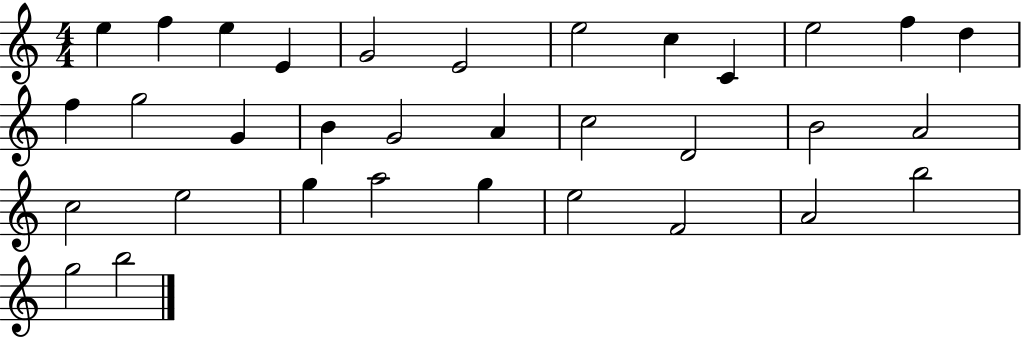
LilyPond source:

{
  \clef treble
  \numericTimeSignature
  \time 4/4
  \key c \major
  e''4 f''4 e''4 e'4 | g'2 e'2 | e''2 c''4 c'4 | e''2 f''4 d''4 | \break f''4 g''2 g'4 | b'4 g'2 a'4 | c''2 d'2 | b'2 a'2 | \break c''2 e''2 | g''4 a''2 g''4 | e''2 f'2 | a'2 b''2 | \break g''2 b''2 | \bar "|."
}